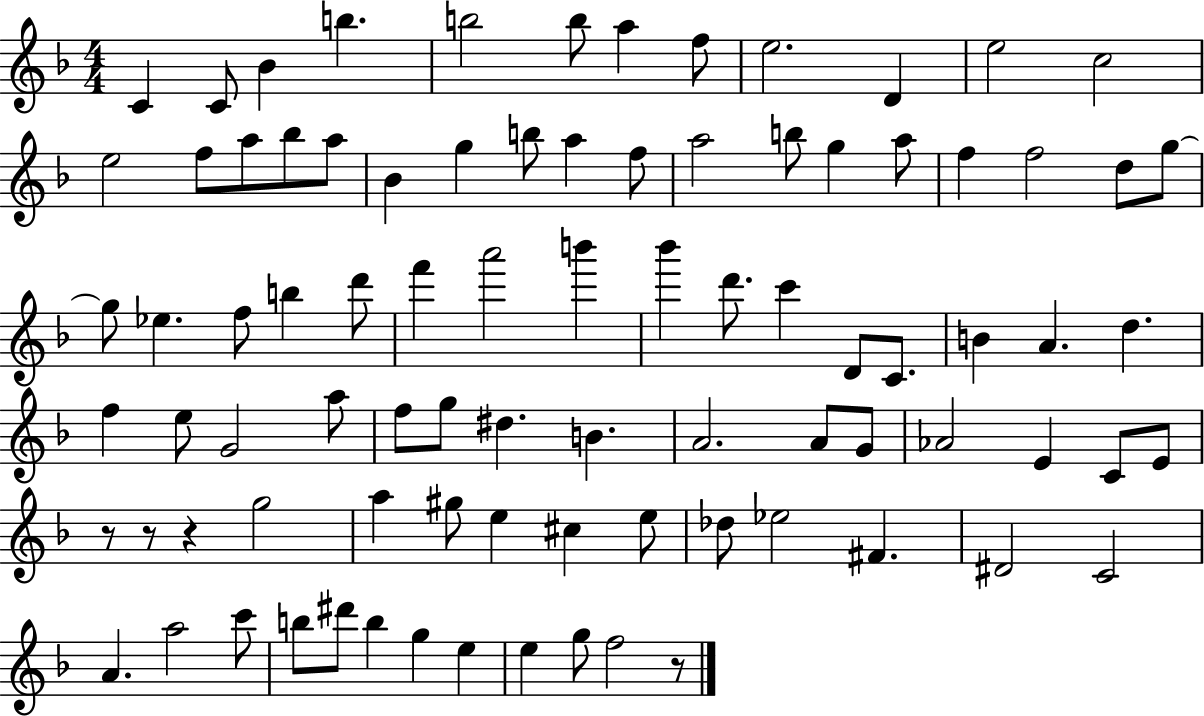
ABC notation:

X:1
T:
M:4/4
L:1/8
K:F
C2 C B2 =b3 | =b4 =b a2 f | e6 D2 | e4 c4 |
e4 f a b a | B2 g2 =b a2 f | a4 =b g2 a | f2 f4 d g- |
g _e3 f =b2 d' | f'2 a'4 =b'2 | b'2 d'3/2 c'2 D C3/2 | =B2 A3 d3 |
f2 e G4 a | f g ^d3 =B3 | A6 A G | _A4 E2 C E |
z z z2 g4 | a2 ^g e2 ^c2 e | _d _e4 ^F3 | ^D4 C4 |
A3 a4 c' | =b ^d' =b2 g2 e2 | e2 g f4 z |]